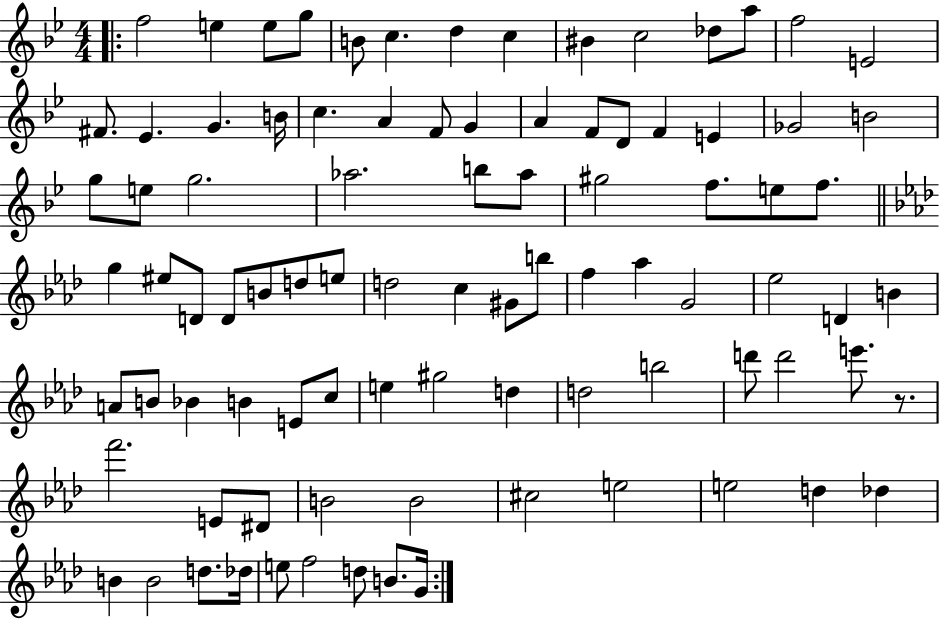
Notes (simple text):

F5/h E5/q E5/e G5/e B4/e C5/q. D5/q C5/q B#4/q C5/h Db5/e A5/e F5/h E4/h F#4/e. Eb4/q. G4/q. B4/s C5/q. A4/q F4/e G4/q A4/q F4/e D4/e F4/q E4/q Gb4/h B4/h G5/e E5/e G5/h. Ab5/h. B5/e Ab5/e G#5/h F5/e. E5/e F5/e. G5/q E#5/e D4/e D4/e B4/e D5/e E5/e D5/h C5/q G#4/e B5/e F5/q Ab5/q G4/h Eb5/h D4/q B4/q A4/e B4/e Bb4/q B4/q E4/e C5/e E5/q G#5/h D5/q D5/h B5/h D6/e D6/h E6/e. R/e. F6/h. E4/e D#4/e B4/h B4/h C#5/h E5/h E5/h D5/q Db5/q B4/q B4/h D5/e. Db5/s E5/e F5/h D5/e B4/e. G4/s